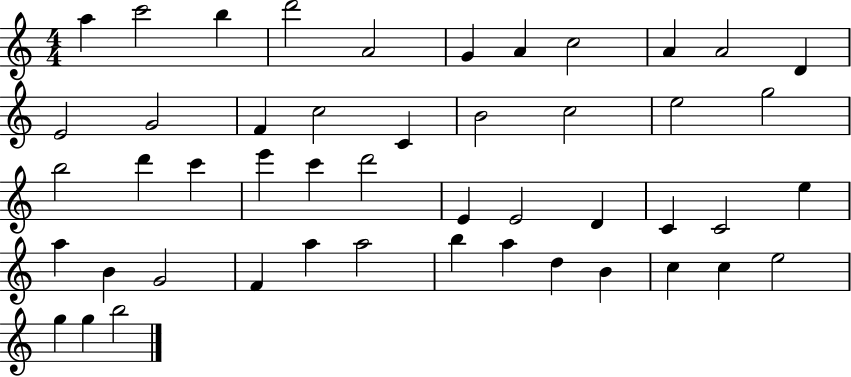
X:1
T:
M:4/4
L:1/8
K:C
a2 c'4 b2 | d'4 A4 | G2 A2 c4 | A2 A4 D2 |
E4 G4 | F2 c4 C2 | B4 c4 | e4 g4 |
b4 d'2 c'2 | e'2 c'2 d'4 | E2 E4 D2 | C2 C4 e2 |
a2 B2 G4 | F2 a2 a4 | b2 a2 d2 B2 | c2 c2 e4 |
g2 g2 b4 |]